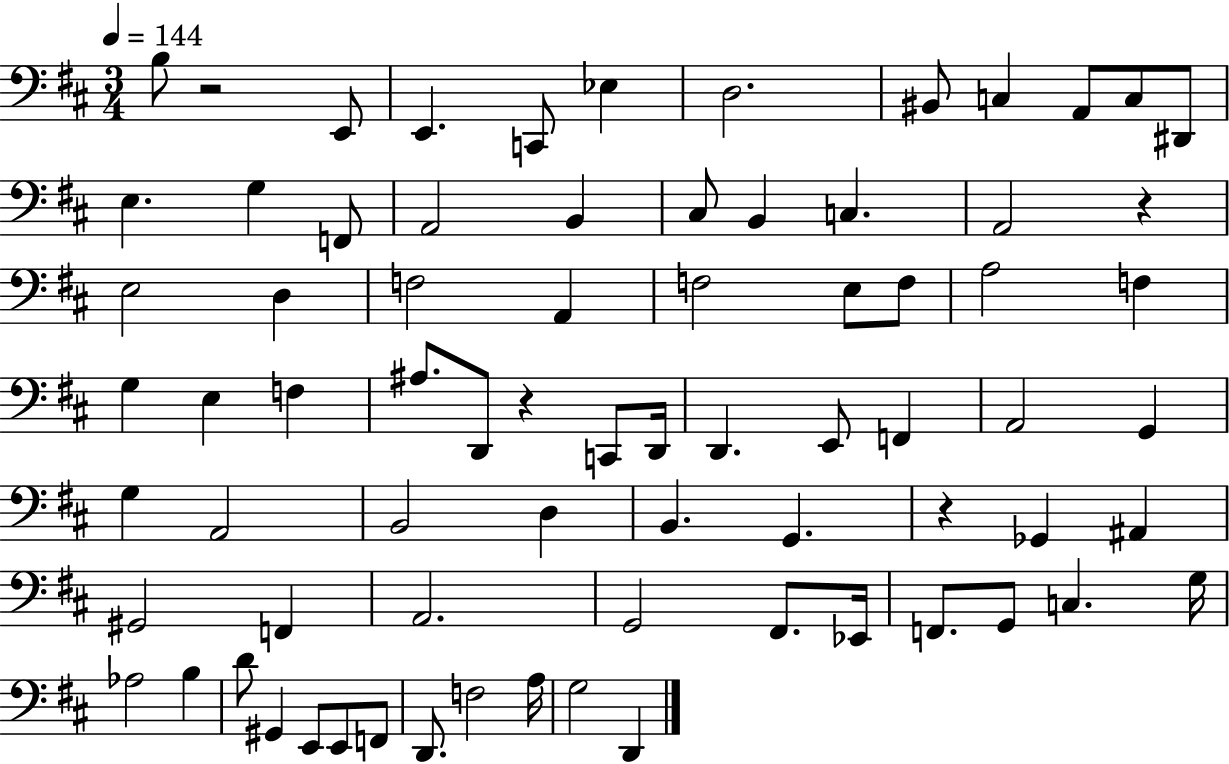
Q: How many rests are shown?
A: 4